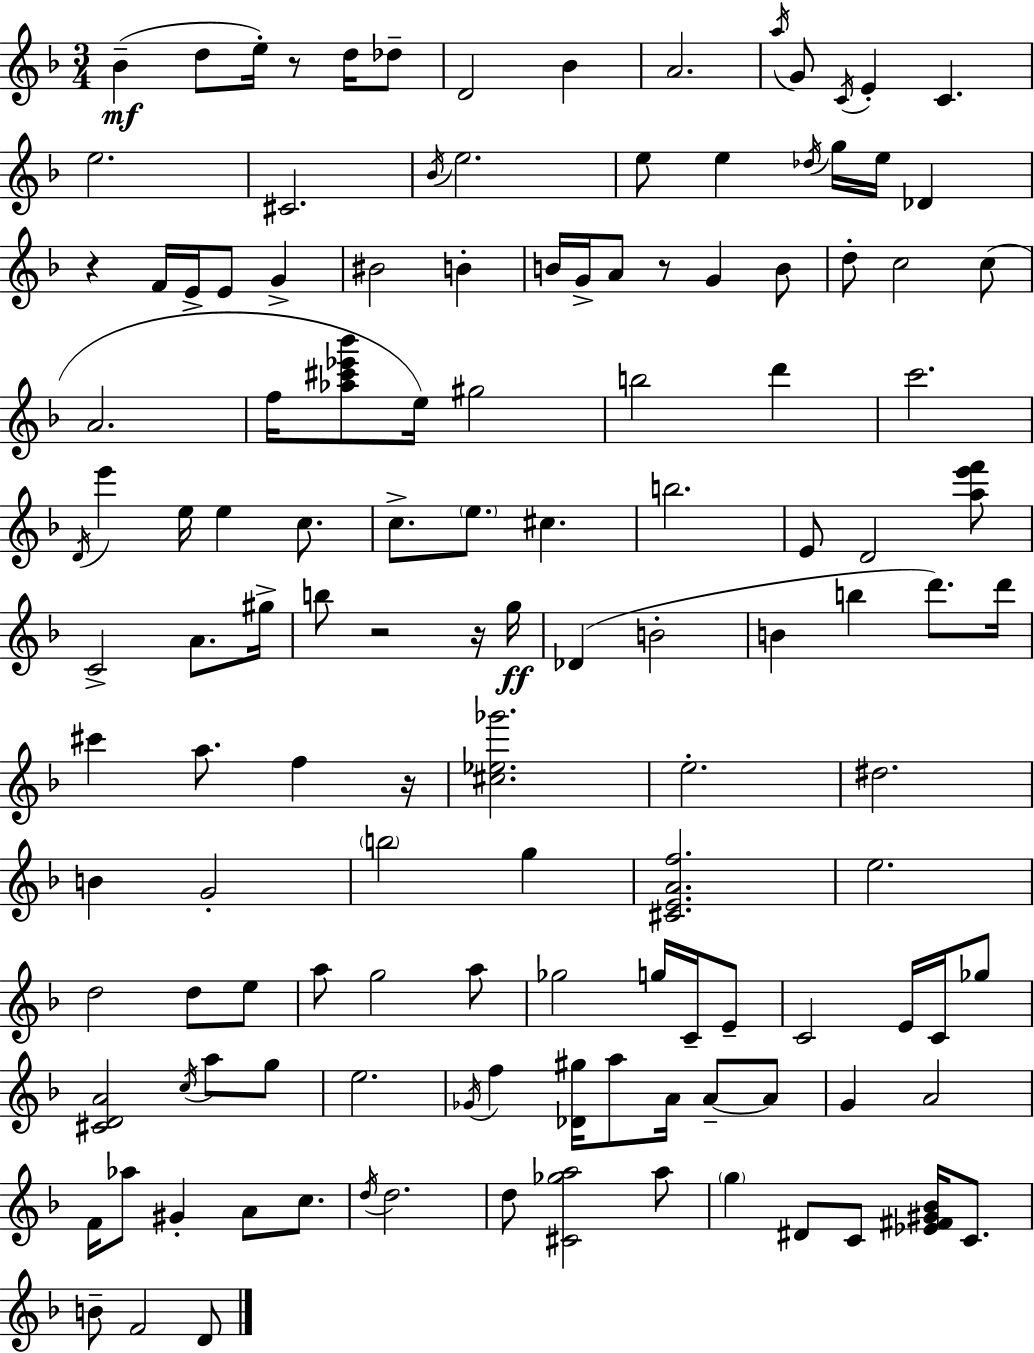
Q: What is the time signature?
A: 3/4